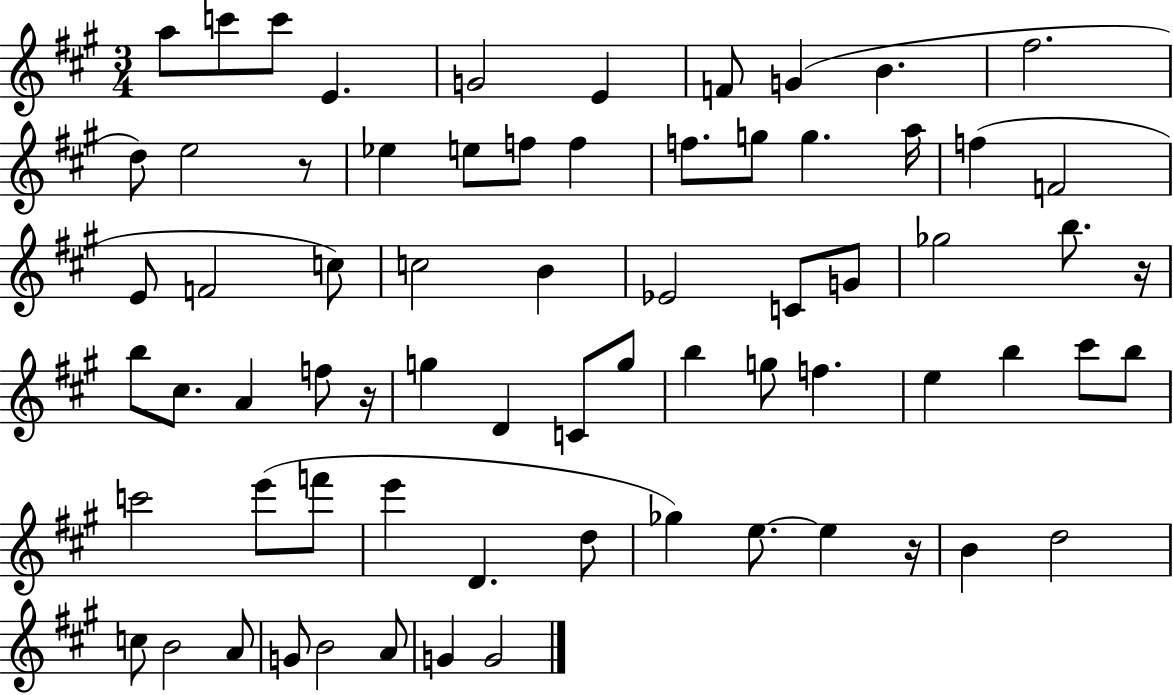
A5/e C6/e C6/e E4/q. G4/h E4/q F4/e G4/q B4/q. F#5/h. D5/e E5/h R/e Eb5/q E5/e F5/e F5/q F5/e. G5/e G5/q. A5/s F5/q F4/h E4/e F4/h C5/e C5/h B4/q Eb4/h C4/e G4/e Gb5/h B5/e. R/s B5/e C#5/e. A4/q F5/e R/s G5/q D4/q C4/e G5/e B5/q G5/e F5/q. E5/q B5/q C#6/e B5/e C6/h E6/e F6/e E6/q D4/q. D5/e Gb5/q E5/e. E5/q R/s B4/q D5/h C5/e B4/h A4/e G4/e B4/h A4/e G4/q G4/h